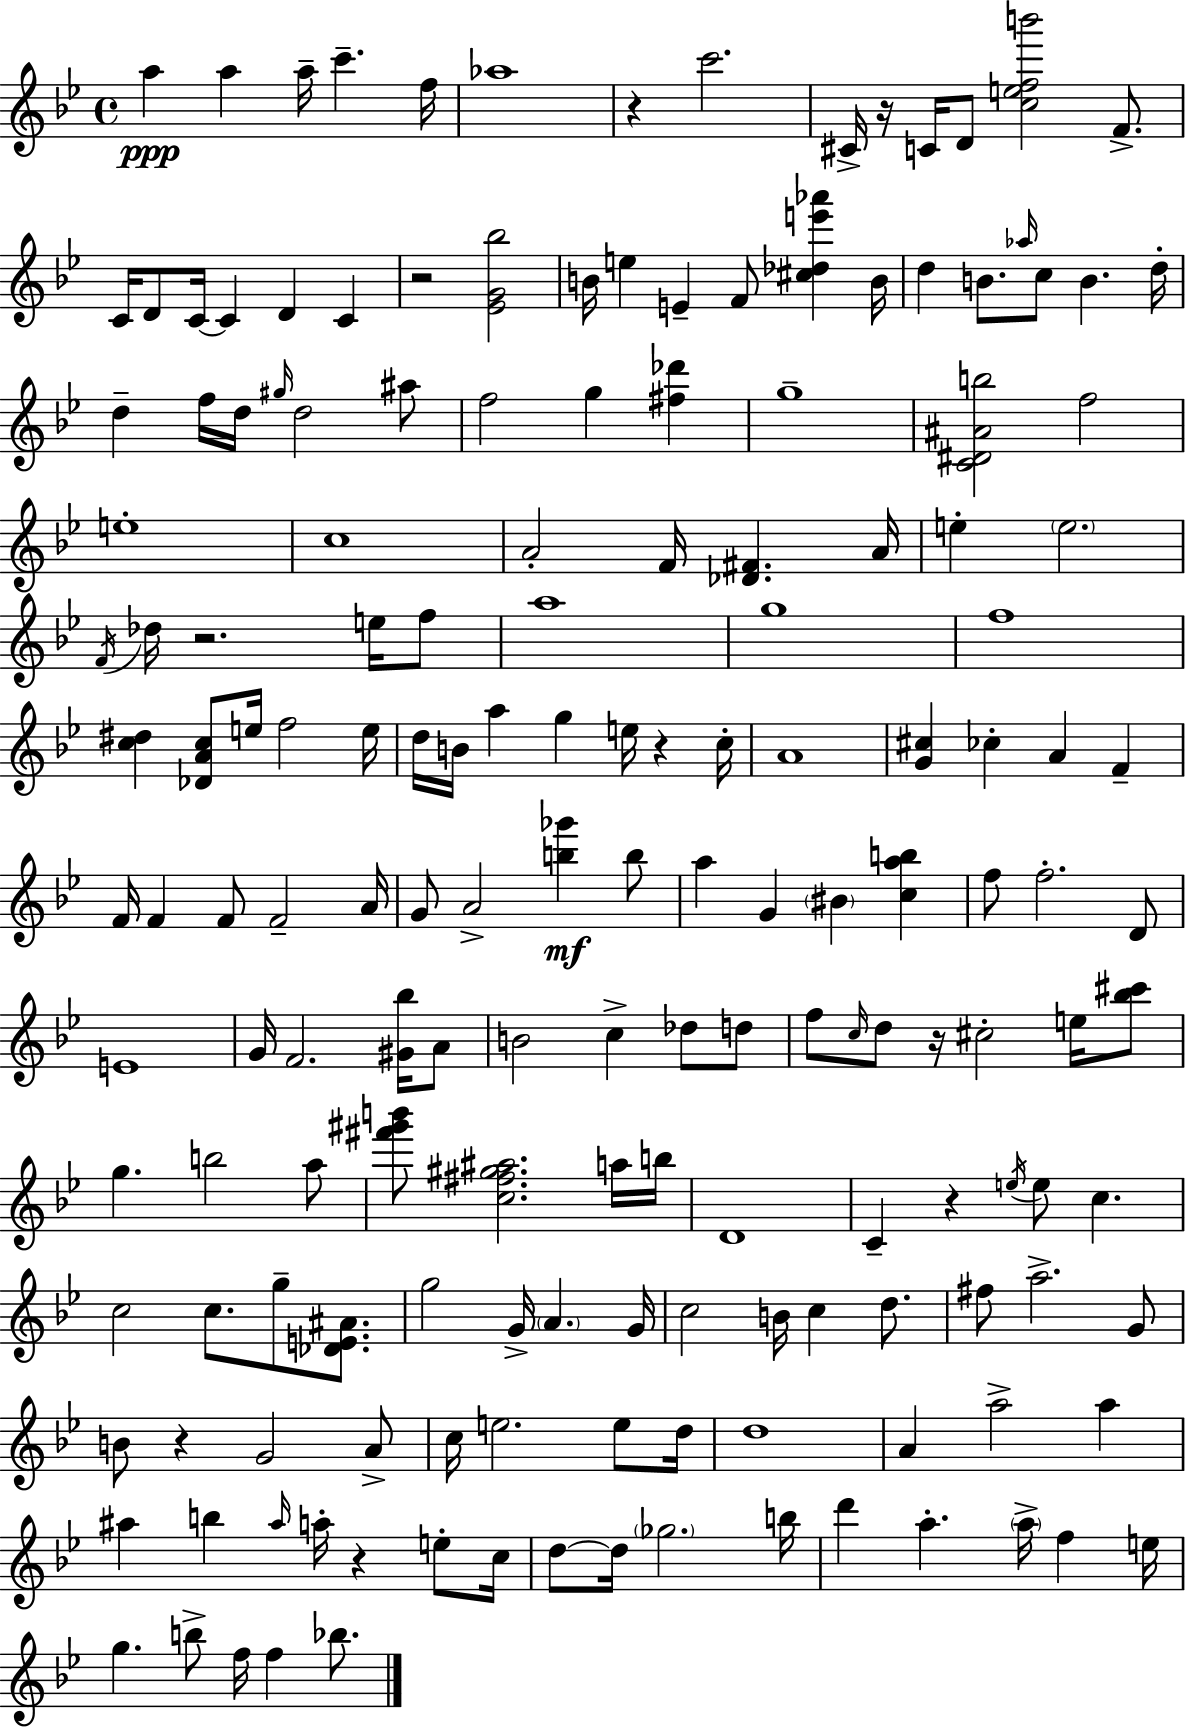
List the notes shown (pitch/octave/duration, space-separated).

A5/q A5/q A5/s C6/q. F5/s Ab5/w R/q C6/h. C#4/s R/s C4/s D4/e [C5,E5,F5,B6]/h F4/e. C4/s D4/e C4/s C4/q D4/q C4/q R/h [Eb4,G4,Bb5]/h B4/s E5/q E4/q F4/e [C#5,Db5,E6,Ab6]/q B4/s D5/q B4/e. {Ab5/s} C5/e B4/q. D5/s D5/q F5/s D5/s {G#5/s} D5/h A#5/e F5/h G5/q [F#5,Db6]/q G5/w [C4,D#4,A#4,B5]/h F5/h E5/w C5/w A4/h F4/s [Db4,F#4]/q. A4/s E5/q E5/h. {F4/s} Db5/s R/h. E5/s F5/e A5/w G5/w F5/w [C5,D#5]/q [Db4,A4,C5]/e E5/s F5/h E5/s D5/s B4/s A5/q G5/q E5/s R/q C5/s A4/w [G4,C#5]/q Cb5/q A4/q F4/q F4/s F4/q F4/e F4/h A4/s G4/e A4/h [B5,Gb6]/q B5/e A5/q G4/q B#4/q [C5,A5,B5]/q F5/e F5/h. D4/e E4/w G4/s F4/h. [G#4,Bb5]/s A4/e B4/h C5/q Db5/e D5/e F5/e {C5/s} D5/e R/s C#5/h E5/s [Bb5,C#6]/e G5/q. B5/h A5/e [F#6,G#6,B6]/e [C5,F#5,G#5,A#5]/h. A5/s B5/s D4/w C4/q R/q {E5/s} E5/e C5/q. C5/h C5/e. G5/e [Db4,E4,A#4]/e. G5/h G4/s A4/q. G4/s C5/h B4/s C5/q D5/e. F#5/e A5/h. G4/e B4/e R/q G4/h A4/e C5/s E5/h. E5/e D5/s D5/w A4/q A5/h A5/q A#5/q B5/q {A#5/s} A5/s R/q E5/e C5/s D5/e D5/s Gb5/h. B5/s D6/q A5/q. A5/s F5/q E5/s G5/q. B5/e F5/s F5/q Bb5/e.